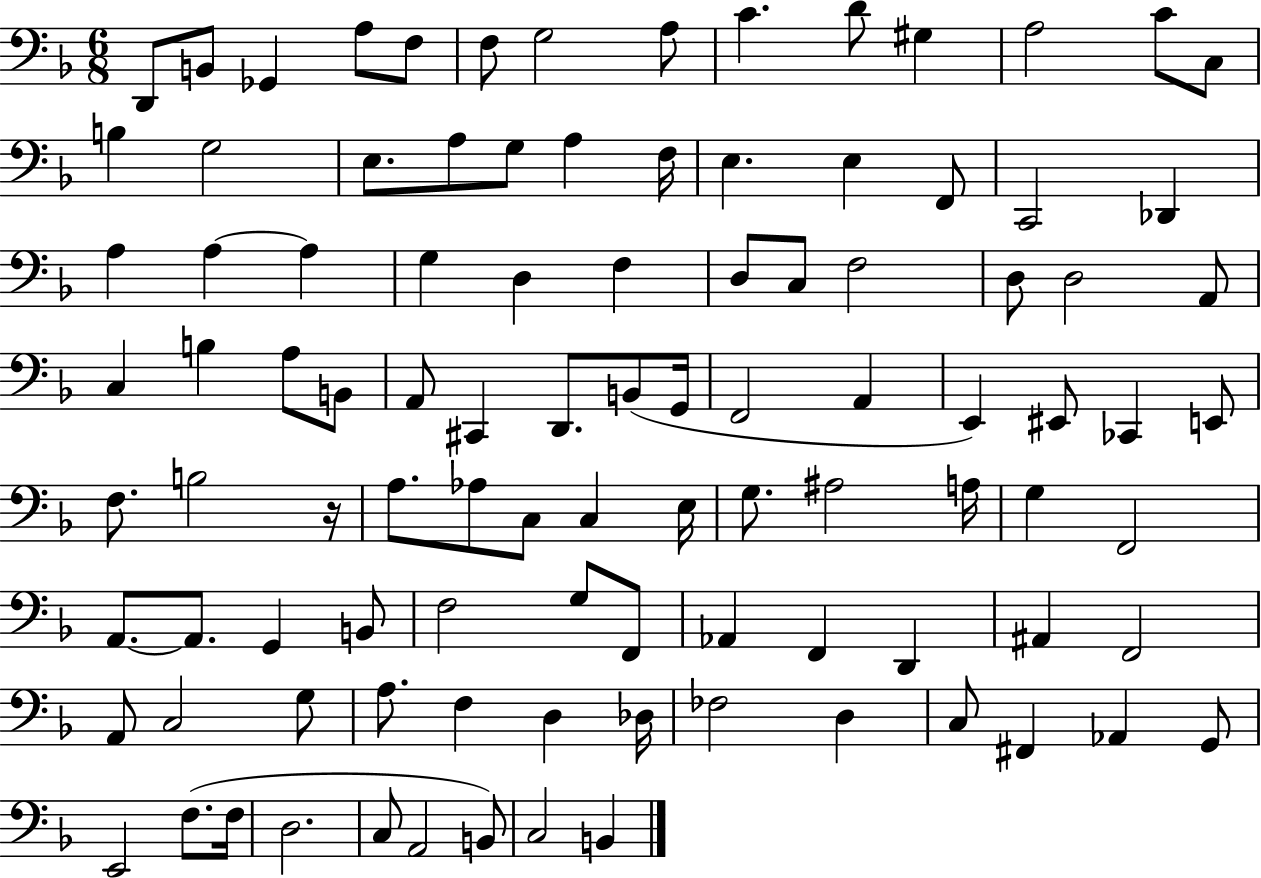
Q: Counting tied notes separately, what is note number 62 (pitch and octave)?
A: A#3